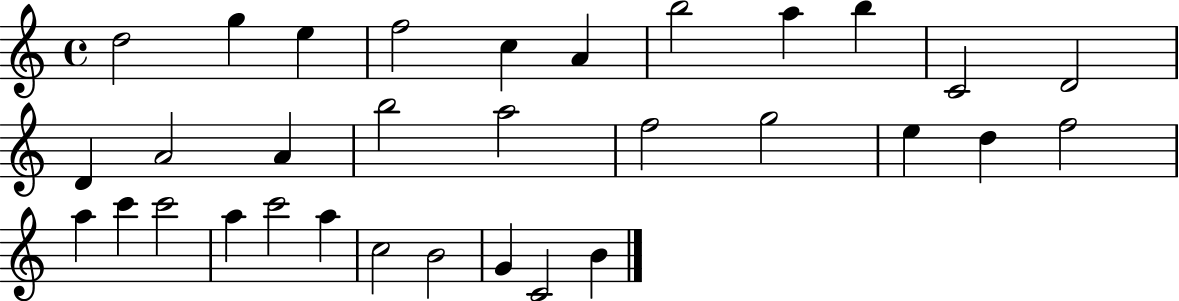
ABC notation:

X:1
T:
M:C
L:1/8
K:C
d4 g2 e2 | f4 c2 A2 | b4 a2 b2 | C4 D4 |
D2 A4 A2 | b4 a4 | f4 g4 | e2 d2 f4 |
a2 c'2 c'4 | a2 c'4 a2 | c4 B4 | G2 C4 B2 |]